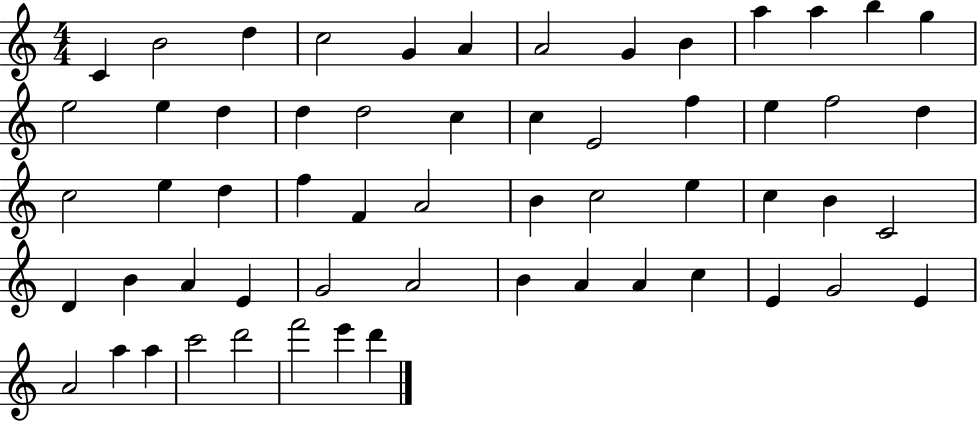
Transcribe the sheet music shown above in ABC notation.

X:1
T:
M:4/4
L:1/8
K:C
C2 B4 d2 | c4 G2 A2 | A4 G2 B2 | a2 a2 b2 g2 |
e4 e2 d2 | d2 d4 c2 | c2 E4 f2 | e2 f4 d2 |
c4 e2 d2 | f2 F2 A4 | B2 c4 e2 | c2 B2 C4 |
D2 B2 A2 E2 | G4 A4 | B2 A2 A2 c2 | E2 G4 E2 |
A4 a2 a2 | c'4 d'4 | f'4 e'2 d'2 |]